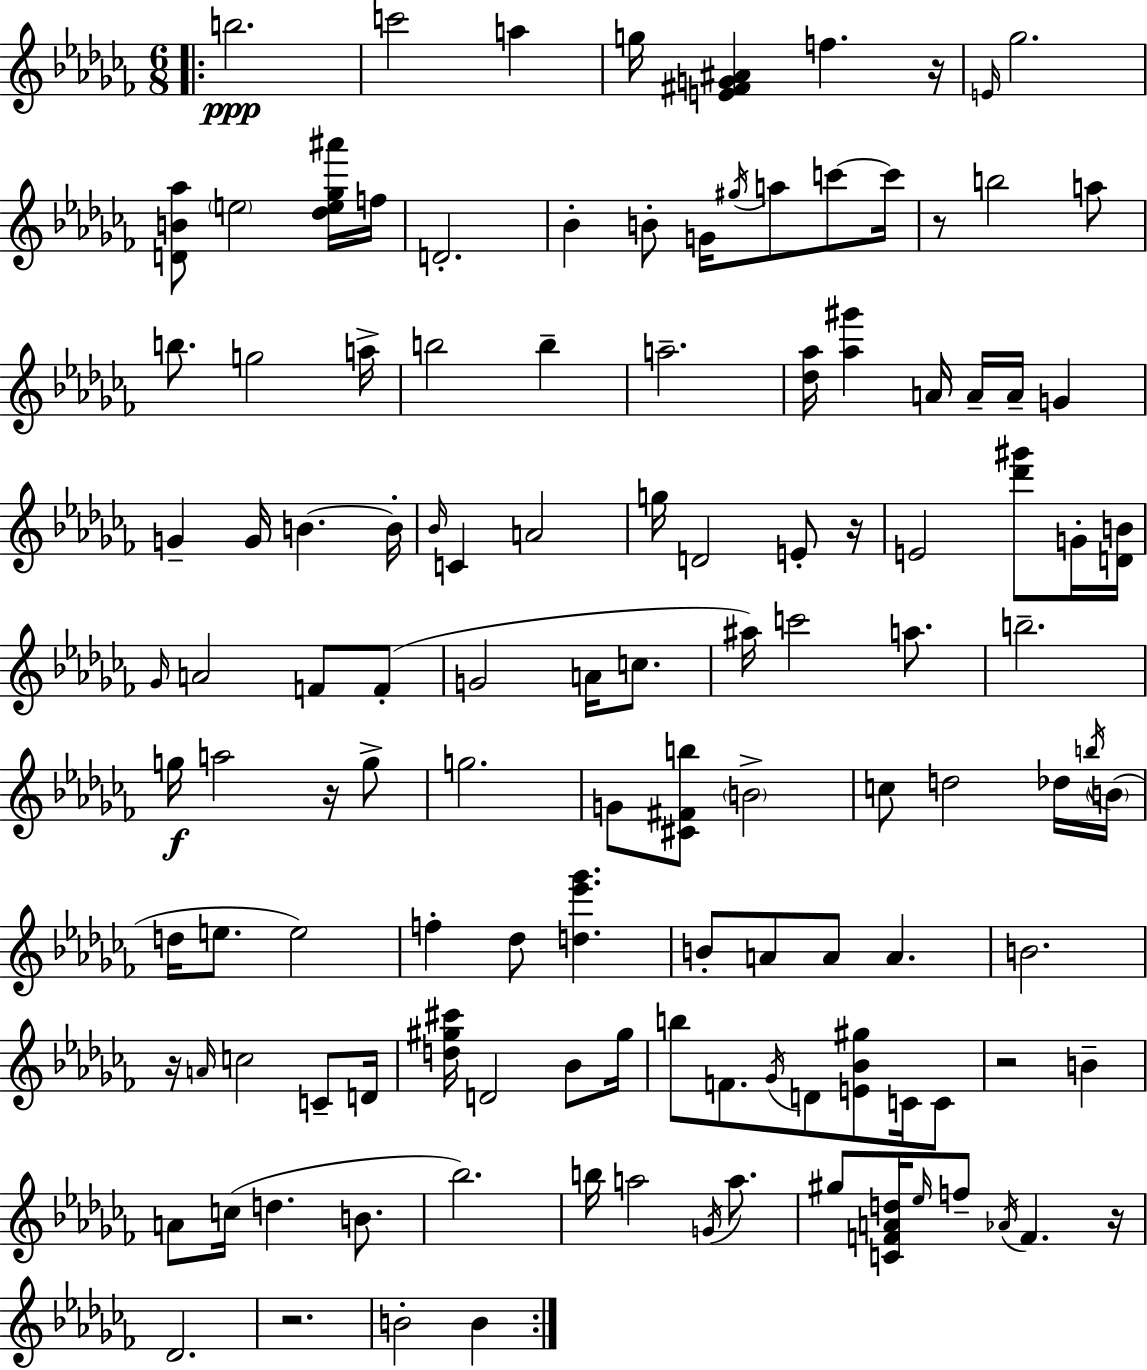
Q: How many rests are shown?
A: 8